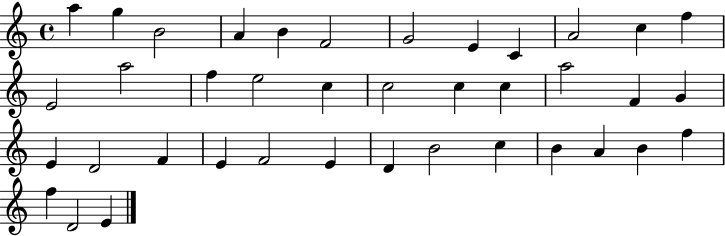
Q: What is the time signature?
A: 4/4